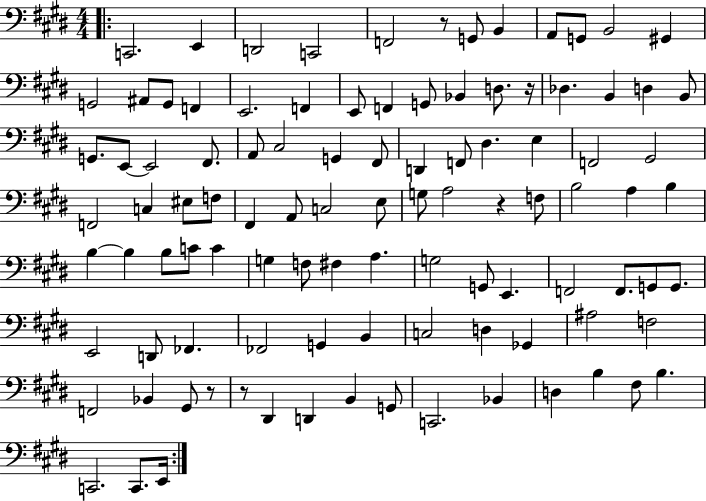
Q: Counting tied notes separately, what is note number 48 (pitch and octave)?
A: E3